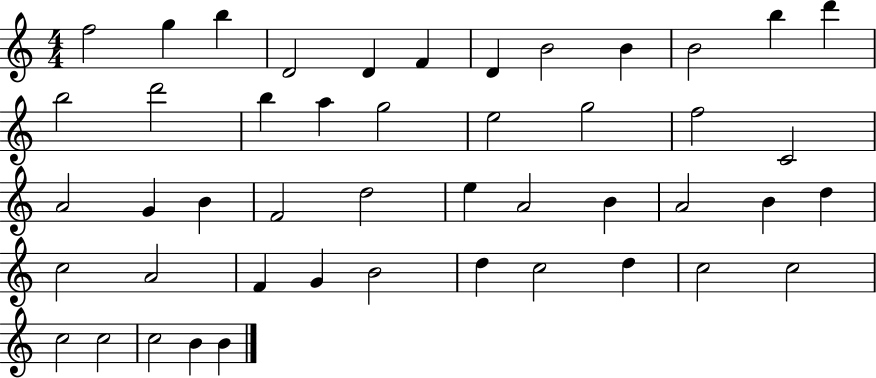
{
  \clef treble
  \numericTimeSignature
  \time 4/4
  \key c \major
  f''2 g''4 b''4 | d'2 d'4 f'4 | d'4 b'2 b'4 | b'2 b''4 d'''4 | \break b''2 d'''2 | b''4 a''4 g''2 | e''2 g''2 | f''2 c'2 | \break a'2 g'4 b'4 | f'2 d''2 | e''4 a'2 b'4 | a'2 b'4 d''4 | \break c''2 a'2 | f'4 g'4 b'2 | d''4 c''2 d''4 | c''2 c''2 | \break c''2 c''2 | c''2 b'4 b'4 | \bar "|."
}